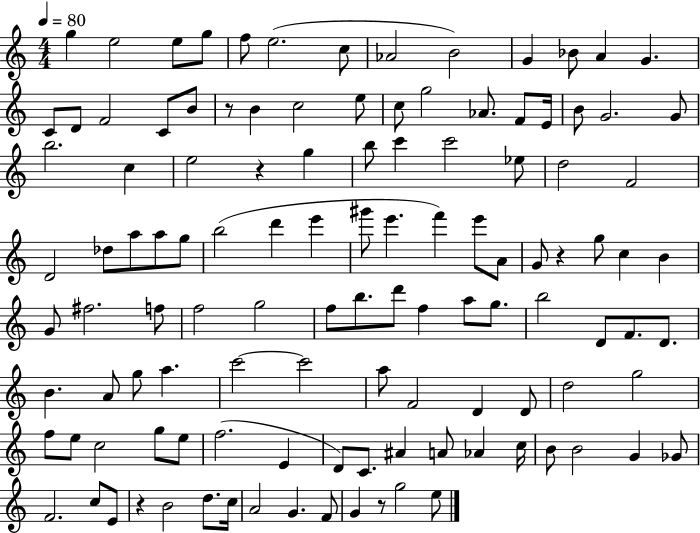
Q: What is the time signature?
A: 4/4